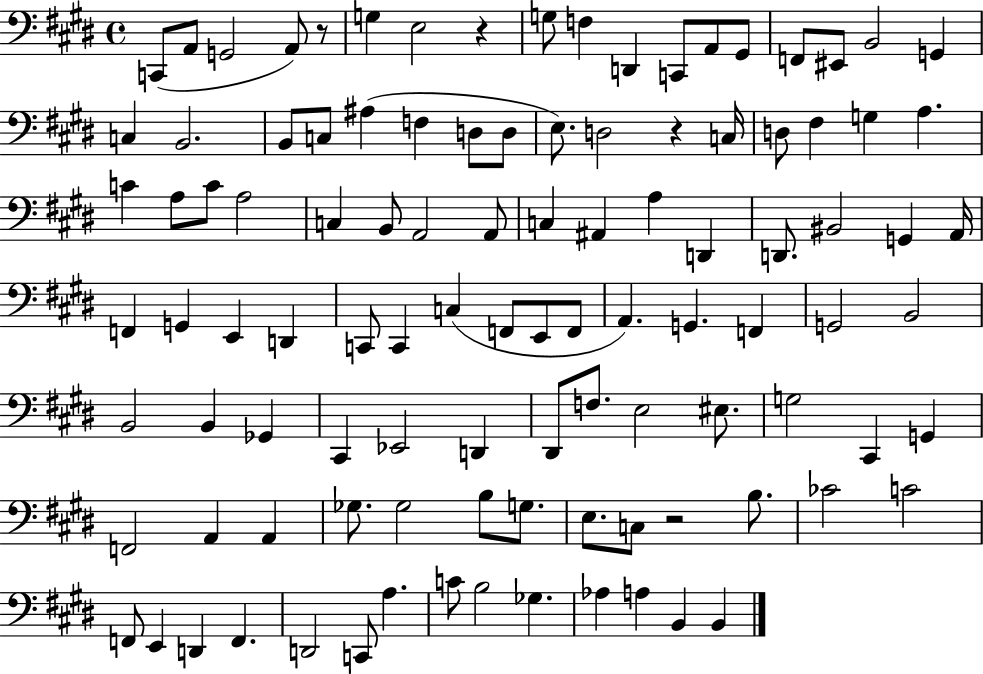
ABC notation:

X:1
T:
M:C
L:1/8
K:E clef=bass
(=C,, A,, =G,,4 A,,) z | =G,2 E,4 z2 | =G, =F,2 =D,,2 =C,, A,, ^G,, | =F,, ^E,, B,,4 =G,,2 |
=C,2 B,,6 | B,, =C, (^A,2 =F,2 =D, =D, | E,3/2) =D,4 z2 =C,/2 | =D, F,2 =G,2 A,3 |
=C2 A, =C A,4 | =C,2 B,, A,,4 A,, | =C,2 ^A,,2 =A,2 =D,,2 | =D,,3/2 ^B,,4 =G,,2 A,,/2 |
=F,,2 =G,,2 E,,2 =D,,2 | =C,, =C,,2 (=C,2 =F,, E,, =F,, | A,,3) =G,,3 =F,,2 | =G,,4 B,,4 |
B,,4 B,,2 _G,,2 | C,,2 _E,,4 =D,,2 | D,, =F,3/2 E,4 ^E,3/2 | =G,4 C,,2 =G,,2 |
=F,,4 A,,2 A,,2 | _G,3/2 _G,4 B, =G,3/2 | E,3/2 =C, z4 B,3/2 | _C4 =C4 |
=F,, E,,2 =D,,2 =F,,3 | =D,,4 =C,, A,3 | =C B,4 _G,3 | _A,2 =A,2 B,,2 B,,2 |]